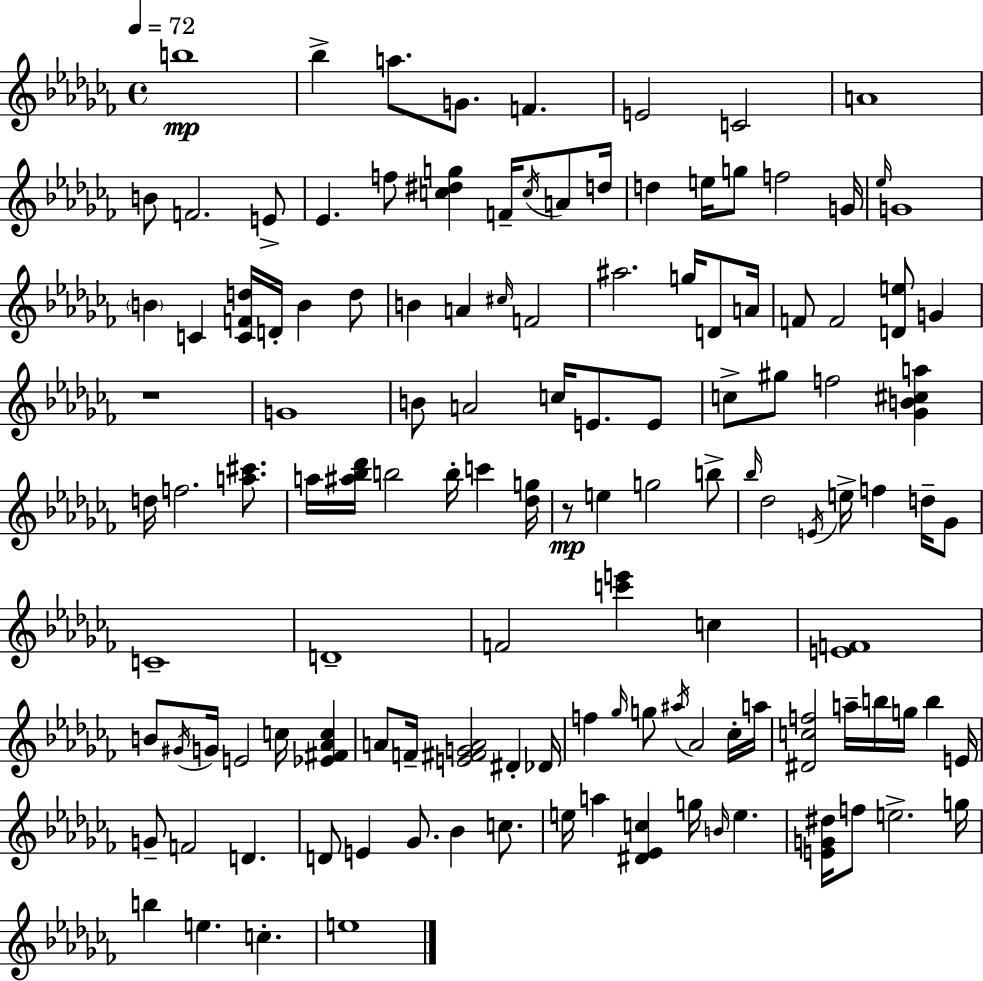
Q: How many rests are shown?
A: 2